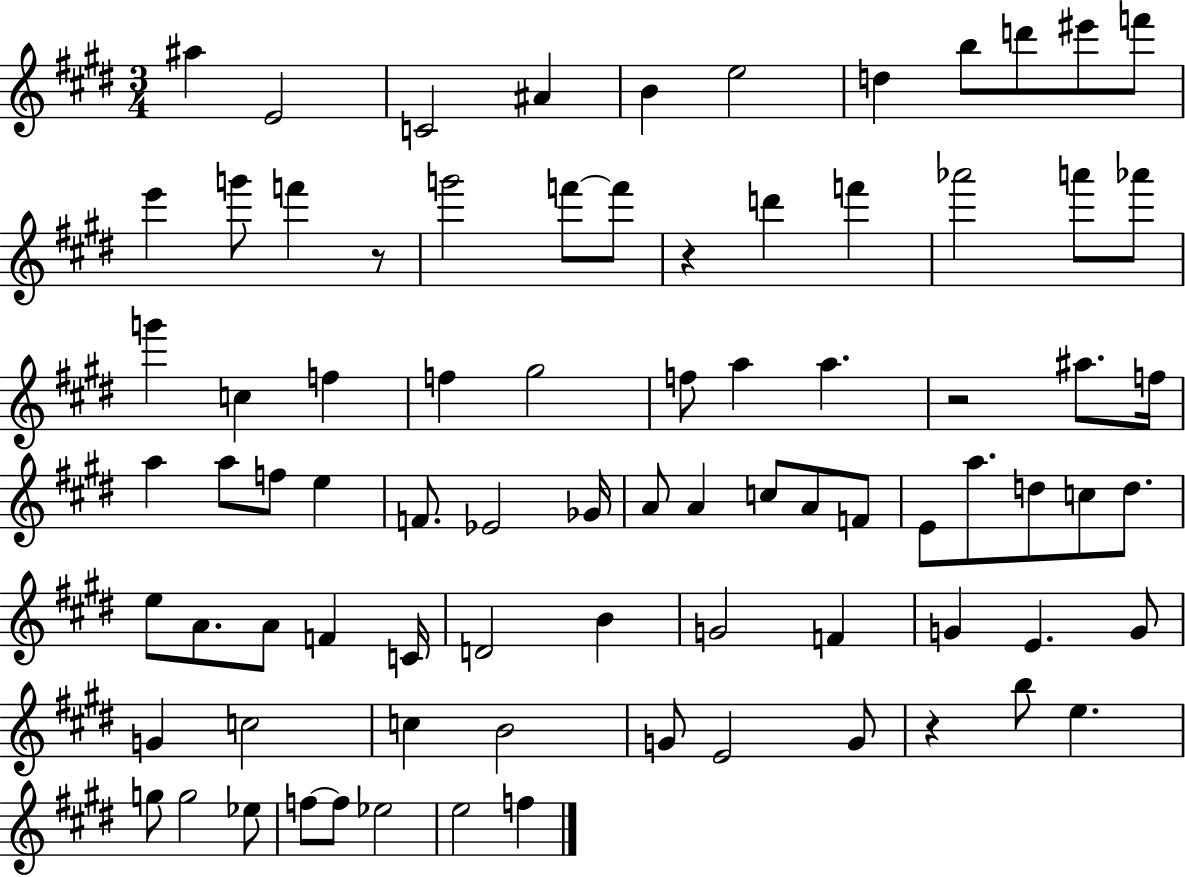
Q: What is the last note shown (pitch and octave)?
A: F5